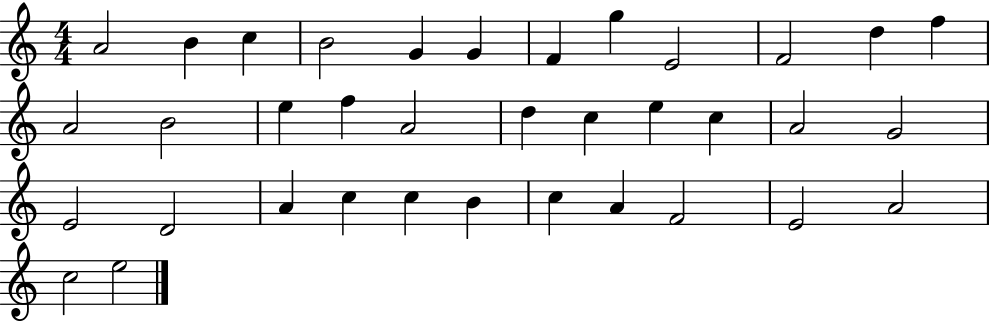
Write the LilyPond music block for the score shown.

{
  \clef treble
  \numericTimeSignature
  \time 4/4
  \key c \major
  a'2 b'4 c''4 | b'2 g'4 g'4 | f'4 g''4 e'2 | f'2 d''4 f''4 | \break a'2 b'2 | e''4 f''4 a'2 | d''4 c''4 e''4 c''4 | a'2 g'2 | \break e'2 d'2 | a'4 c''4 c''4 b'4 | c''4 a'4 f'2 | e'2 a'2 | \break c''2 e''2 | \bar "|."
}